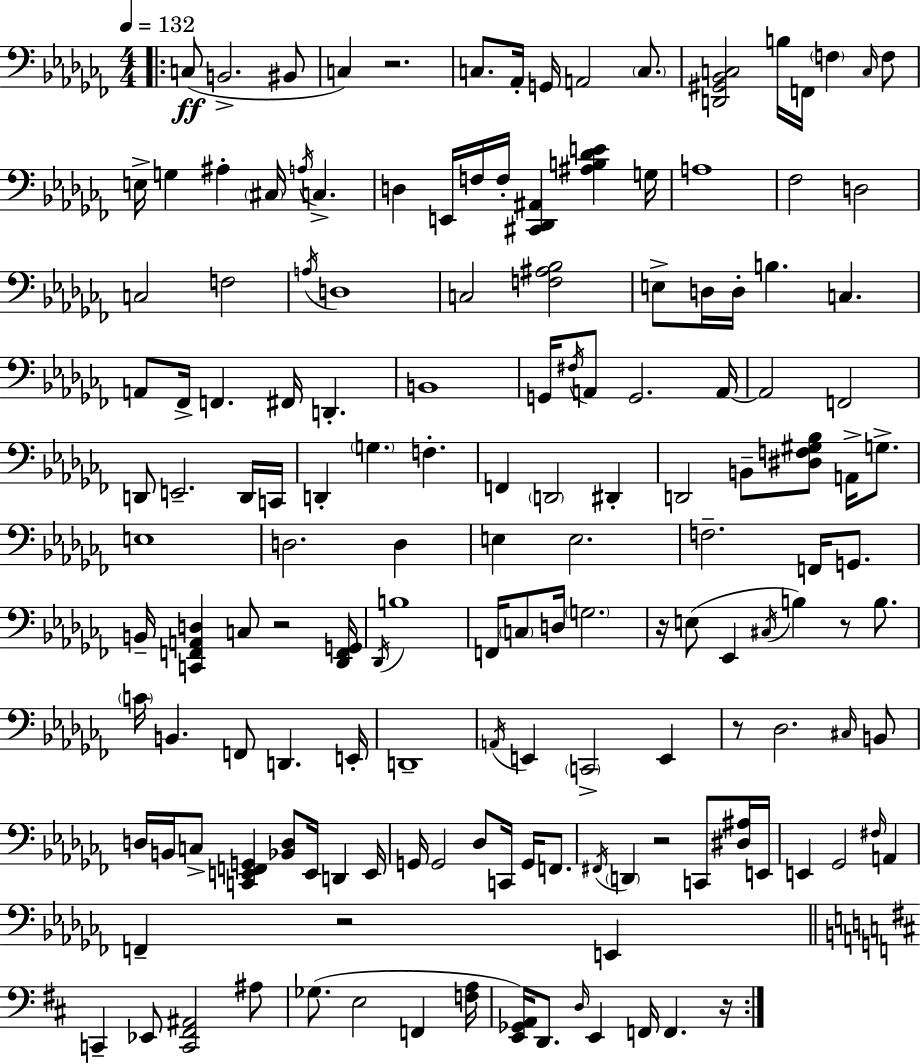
C3/e B2/h. B#2/e C3/q R/h. C3/e. Ab2/s G2/s A2/h C3/e. [D2,G#2,Bb2,C3]/h B3/s F2/s F3/q {C3/s} F3/e E3/s G3/q A#3/q C#3/s {A3/s} C3/q. D3/q E2/s F3/s F3/s [C#2,Db2,A#2]/q [A#3,B3,Db4,E4]/q G3/s A3/w Fb3/h D3/h C3/h F3/h {A3/s} D3/w C3/h [F3,A#3,Bb3]/h E3/e D3/s D3/s B3/q. C3/q. A2/e Fb2/s F2/q. F#2/s D2/q. B2/w G2/s {F#3/s} A2/e G2/h. A2/s A2/h F2/h D2/e E2/h. D2/s C2/s D2/q G3/q. F3/q. F2/q D2/h D#2/q D2/h B2/e [D#3,F3,G#3,Bb3]/e A2/s G3/e. E3/w D3/h. D3/q E3/q E3/h. F3/h. F2/s G2/e. B2/s [C2,F2,A2,D3]/q C3/e R/h [Db2,F2,G2]/s {Db2/s} B3/w F2/s C3/e D3/s G3/h. R/s E3/e Eb2/q {C#3/s} B3/q R/e B3/e. C4/s B2/q. F2/e D2/q. E2/s D2/w {A2/s} E2/q C2/h E2/q R/e Db3/h. {C#3/s} B2/e D3/s B2/s C3/e [C2,E2,F2,G2]/q [Bb2,D3]/e E2/s D2/q E2/s G2/s G2/h Db3/e C2/s G2/s F2/e. {F#2/s} D2/q R/h C2/e [D#3,A#3]/s E2/s E2/q Gb2/h {F#3/s} A2/q F2/q R/h E2/q C2/q Eb2/e [C2,F#2,A#2]/h A#3/e Gb3/e. E3/h F2/q [F3,A3]/s [E2,Gb2,A2]/s D2/e. {D3/s} E2/q F2/s F2/q. R/s